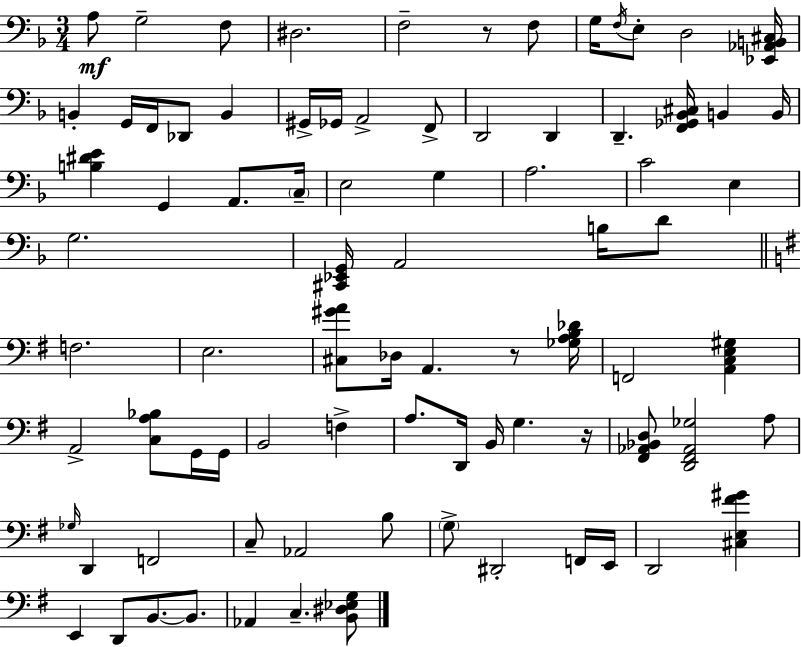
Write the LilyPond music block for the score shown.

{
  \clef bass
  \numericTimeSignature
  \time 3/4
  \key f \major
  a8\mf g2-- f8 | dis2. | f2-- r8 f8 | g16 \acciaccatura { f16 } e8-. d2 <ees, aes, b, cis>16 | \break b,4-. g,16 f,16 des,8 b,4 | gis,16-> ges,16 a,2-> f,8-> | d,2 d,4 | d,4.-- <f, ges, bes, cis>16 b,4 b,16 | \break <b dis' e'>4 g,4 a,8. \parenthesize c16-- | e2 g4 | a2. | c'2 e4 | \break g2. | <cis, ees, g,>16 a,2 b16 d'8 | \bar "||" \break \key e \minor f2. | e2. | <cis gis' a'>8 des16 a,4. r8 <ges a b des'>16 | f,2 <a, c e gis>4 | \break a,2-> <c a bes>8 g,16 g,16 | b,2 f4-> | a8. d,16 b,16 g4. r16 | <fis, aes, bes, d>8 <d, fis, aes, ges>2 a8 | \break \grace { ges16 } d,4 f,2 | c8-- aes,2 b8 | \parenthesize g8-> dis,2-. f,16 e,16 | d,2 <cis e fis' gis'>4 | \break e,4 d,8 b,8.~ b,8. | aes,4 c4.-- <b, dis ees g>8 | \bar "|."
}